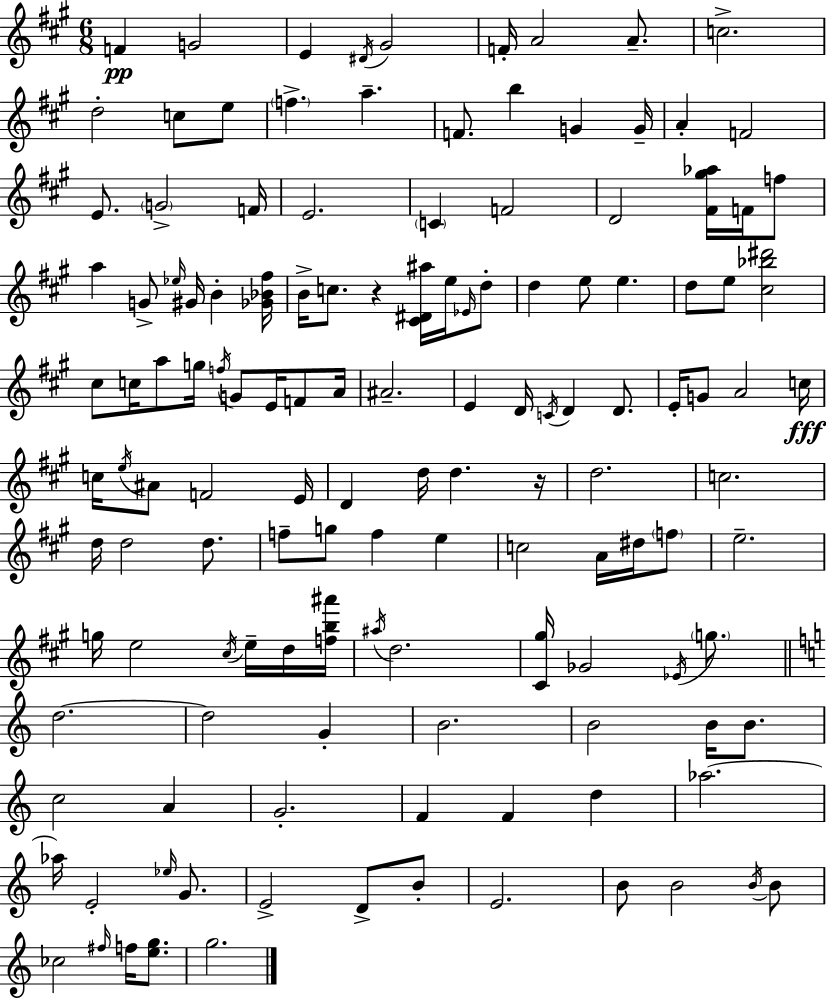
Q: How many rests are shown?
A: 2